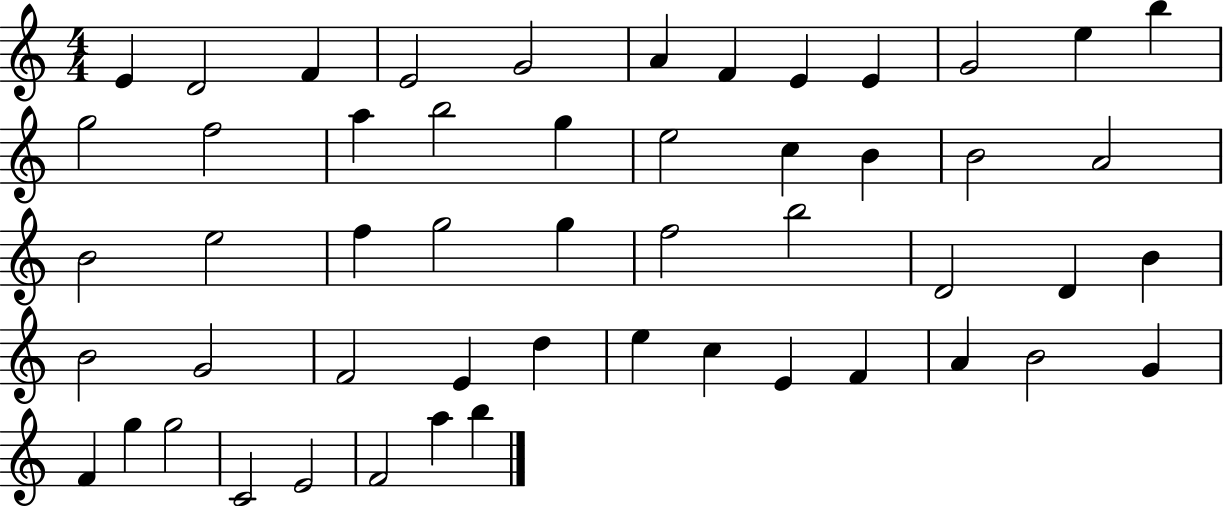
X:1
T:
M:4/4
L:1/8
K:C
E2 D4 F2 | E4 G4 | A2 F2 E2 E2 | G4 e2 b2 |
g4 f4 | a2 b4 g2 | e4 c2 B2 | B4 A4 |
B4 e4 | f2 g4 g2 | f4 b4 | D4 D2 B2 |
B4 G4 | F4 E2 d2 | e2 c2 E2 F2 | A2 B4 G2 |
F2 g2 g4 | C4 E4 | F4 a2 b2 |]